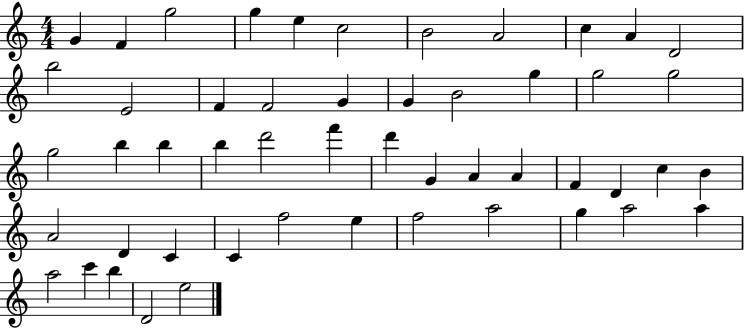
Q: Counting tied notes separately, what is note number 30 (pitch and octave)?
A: A4